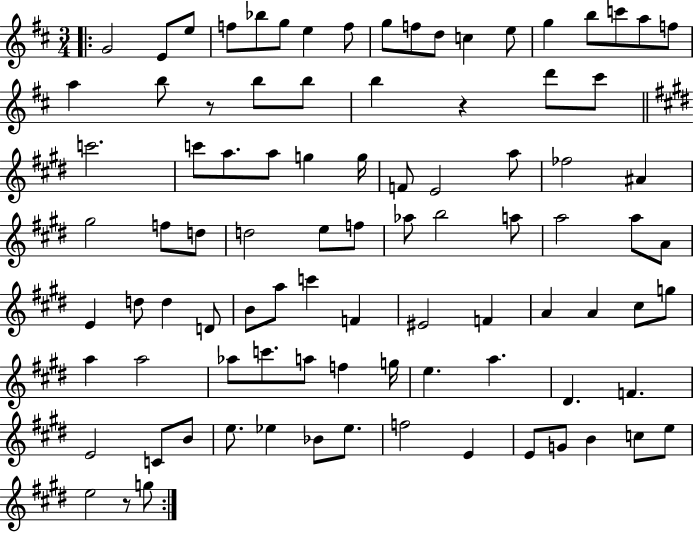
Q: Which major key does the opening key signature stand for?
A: D major